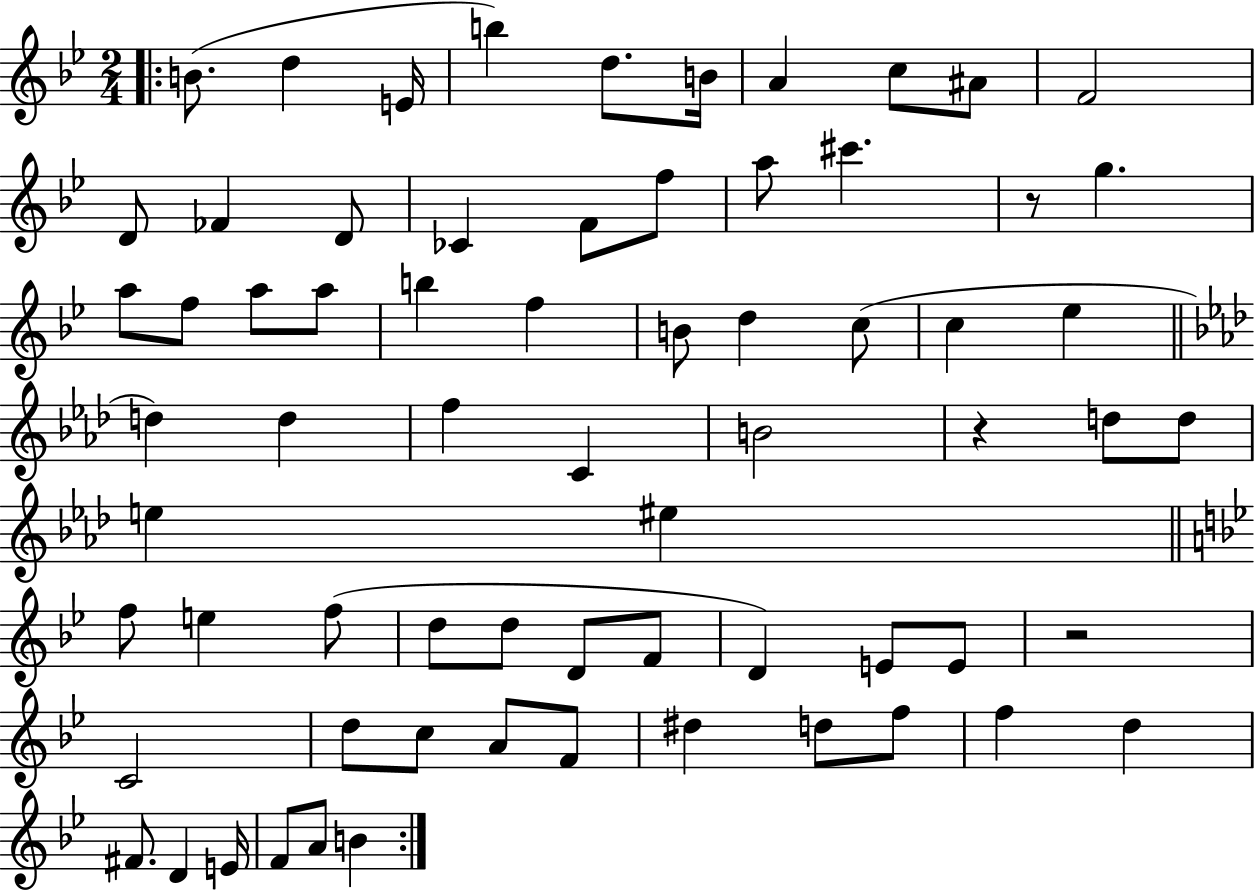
X:1
T:
M:2/4
L:1/8
K:Bb
|: (=B3/2 d2 =E/2 | =b2) d3/2 =B/2 | A2 c ^A | F4 |
D _F2 D | _C2 F f | a ^c'3 | z g3 |
a f a a | =b2 f2 | =B d2 (c | c2 e2 ||
K:Fm
=d2) =d2 | f2 C2 | =B4 | z2 =d =d |
=e2 ^e2 ||
K:Bb
f =e2 (f | d d D F | D2) =E =E | z4 |
C4 | d c A F | ^d2 =d f | f2 d2 |
^F3/2 D2 =E/2 | F A =B2 :|